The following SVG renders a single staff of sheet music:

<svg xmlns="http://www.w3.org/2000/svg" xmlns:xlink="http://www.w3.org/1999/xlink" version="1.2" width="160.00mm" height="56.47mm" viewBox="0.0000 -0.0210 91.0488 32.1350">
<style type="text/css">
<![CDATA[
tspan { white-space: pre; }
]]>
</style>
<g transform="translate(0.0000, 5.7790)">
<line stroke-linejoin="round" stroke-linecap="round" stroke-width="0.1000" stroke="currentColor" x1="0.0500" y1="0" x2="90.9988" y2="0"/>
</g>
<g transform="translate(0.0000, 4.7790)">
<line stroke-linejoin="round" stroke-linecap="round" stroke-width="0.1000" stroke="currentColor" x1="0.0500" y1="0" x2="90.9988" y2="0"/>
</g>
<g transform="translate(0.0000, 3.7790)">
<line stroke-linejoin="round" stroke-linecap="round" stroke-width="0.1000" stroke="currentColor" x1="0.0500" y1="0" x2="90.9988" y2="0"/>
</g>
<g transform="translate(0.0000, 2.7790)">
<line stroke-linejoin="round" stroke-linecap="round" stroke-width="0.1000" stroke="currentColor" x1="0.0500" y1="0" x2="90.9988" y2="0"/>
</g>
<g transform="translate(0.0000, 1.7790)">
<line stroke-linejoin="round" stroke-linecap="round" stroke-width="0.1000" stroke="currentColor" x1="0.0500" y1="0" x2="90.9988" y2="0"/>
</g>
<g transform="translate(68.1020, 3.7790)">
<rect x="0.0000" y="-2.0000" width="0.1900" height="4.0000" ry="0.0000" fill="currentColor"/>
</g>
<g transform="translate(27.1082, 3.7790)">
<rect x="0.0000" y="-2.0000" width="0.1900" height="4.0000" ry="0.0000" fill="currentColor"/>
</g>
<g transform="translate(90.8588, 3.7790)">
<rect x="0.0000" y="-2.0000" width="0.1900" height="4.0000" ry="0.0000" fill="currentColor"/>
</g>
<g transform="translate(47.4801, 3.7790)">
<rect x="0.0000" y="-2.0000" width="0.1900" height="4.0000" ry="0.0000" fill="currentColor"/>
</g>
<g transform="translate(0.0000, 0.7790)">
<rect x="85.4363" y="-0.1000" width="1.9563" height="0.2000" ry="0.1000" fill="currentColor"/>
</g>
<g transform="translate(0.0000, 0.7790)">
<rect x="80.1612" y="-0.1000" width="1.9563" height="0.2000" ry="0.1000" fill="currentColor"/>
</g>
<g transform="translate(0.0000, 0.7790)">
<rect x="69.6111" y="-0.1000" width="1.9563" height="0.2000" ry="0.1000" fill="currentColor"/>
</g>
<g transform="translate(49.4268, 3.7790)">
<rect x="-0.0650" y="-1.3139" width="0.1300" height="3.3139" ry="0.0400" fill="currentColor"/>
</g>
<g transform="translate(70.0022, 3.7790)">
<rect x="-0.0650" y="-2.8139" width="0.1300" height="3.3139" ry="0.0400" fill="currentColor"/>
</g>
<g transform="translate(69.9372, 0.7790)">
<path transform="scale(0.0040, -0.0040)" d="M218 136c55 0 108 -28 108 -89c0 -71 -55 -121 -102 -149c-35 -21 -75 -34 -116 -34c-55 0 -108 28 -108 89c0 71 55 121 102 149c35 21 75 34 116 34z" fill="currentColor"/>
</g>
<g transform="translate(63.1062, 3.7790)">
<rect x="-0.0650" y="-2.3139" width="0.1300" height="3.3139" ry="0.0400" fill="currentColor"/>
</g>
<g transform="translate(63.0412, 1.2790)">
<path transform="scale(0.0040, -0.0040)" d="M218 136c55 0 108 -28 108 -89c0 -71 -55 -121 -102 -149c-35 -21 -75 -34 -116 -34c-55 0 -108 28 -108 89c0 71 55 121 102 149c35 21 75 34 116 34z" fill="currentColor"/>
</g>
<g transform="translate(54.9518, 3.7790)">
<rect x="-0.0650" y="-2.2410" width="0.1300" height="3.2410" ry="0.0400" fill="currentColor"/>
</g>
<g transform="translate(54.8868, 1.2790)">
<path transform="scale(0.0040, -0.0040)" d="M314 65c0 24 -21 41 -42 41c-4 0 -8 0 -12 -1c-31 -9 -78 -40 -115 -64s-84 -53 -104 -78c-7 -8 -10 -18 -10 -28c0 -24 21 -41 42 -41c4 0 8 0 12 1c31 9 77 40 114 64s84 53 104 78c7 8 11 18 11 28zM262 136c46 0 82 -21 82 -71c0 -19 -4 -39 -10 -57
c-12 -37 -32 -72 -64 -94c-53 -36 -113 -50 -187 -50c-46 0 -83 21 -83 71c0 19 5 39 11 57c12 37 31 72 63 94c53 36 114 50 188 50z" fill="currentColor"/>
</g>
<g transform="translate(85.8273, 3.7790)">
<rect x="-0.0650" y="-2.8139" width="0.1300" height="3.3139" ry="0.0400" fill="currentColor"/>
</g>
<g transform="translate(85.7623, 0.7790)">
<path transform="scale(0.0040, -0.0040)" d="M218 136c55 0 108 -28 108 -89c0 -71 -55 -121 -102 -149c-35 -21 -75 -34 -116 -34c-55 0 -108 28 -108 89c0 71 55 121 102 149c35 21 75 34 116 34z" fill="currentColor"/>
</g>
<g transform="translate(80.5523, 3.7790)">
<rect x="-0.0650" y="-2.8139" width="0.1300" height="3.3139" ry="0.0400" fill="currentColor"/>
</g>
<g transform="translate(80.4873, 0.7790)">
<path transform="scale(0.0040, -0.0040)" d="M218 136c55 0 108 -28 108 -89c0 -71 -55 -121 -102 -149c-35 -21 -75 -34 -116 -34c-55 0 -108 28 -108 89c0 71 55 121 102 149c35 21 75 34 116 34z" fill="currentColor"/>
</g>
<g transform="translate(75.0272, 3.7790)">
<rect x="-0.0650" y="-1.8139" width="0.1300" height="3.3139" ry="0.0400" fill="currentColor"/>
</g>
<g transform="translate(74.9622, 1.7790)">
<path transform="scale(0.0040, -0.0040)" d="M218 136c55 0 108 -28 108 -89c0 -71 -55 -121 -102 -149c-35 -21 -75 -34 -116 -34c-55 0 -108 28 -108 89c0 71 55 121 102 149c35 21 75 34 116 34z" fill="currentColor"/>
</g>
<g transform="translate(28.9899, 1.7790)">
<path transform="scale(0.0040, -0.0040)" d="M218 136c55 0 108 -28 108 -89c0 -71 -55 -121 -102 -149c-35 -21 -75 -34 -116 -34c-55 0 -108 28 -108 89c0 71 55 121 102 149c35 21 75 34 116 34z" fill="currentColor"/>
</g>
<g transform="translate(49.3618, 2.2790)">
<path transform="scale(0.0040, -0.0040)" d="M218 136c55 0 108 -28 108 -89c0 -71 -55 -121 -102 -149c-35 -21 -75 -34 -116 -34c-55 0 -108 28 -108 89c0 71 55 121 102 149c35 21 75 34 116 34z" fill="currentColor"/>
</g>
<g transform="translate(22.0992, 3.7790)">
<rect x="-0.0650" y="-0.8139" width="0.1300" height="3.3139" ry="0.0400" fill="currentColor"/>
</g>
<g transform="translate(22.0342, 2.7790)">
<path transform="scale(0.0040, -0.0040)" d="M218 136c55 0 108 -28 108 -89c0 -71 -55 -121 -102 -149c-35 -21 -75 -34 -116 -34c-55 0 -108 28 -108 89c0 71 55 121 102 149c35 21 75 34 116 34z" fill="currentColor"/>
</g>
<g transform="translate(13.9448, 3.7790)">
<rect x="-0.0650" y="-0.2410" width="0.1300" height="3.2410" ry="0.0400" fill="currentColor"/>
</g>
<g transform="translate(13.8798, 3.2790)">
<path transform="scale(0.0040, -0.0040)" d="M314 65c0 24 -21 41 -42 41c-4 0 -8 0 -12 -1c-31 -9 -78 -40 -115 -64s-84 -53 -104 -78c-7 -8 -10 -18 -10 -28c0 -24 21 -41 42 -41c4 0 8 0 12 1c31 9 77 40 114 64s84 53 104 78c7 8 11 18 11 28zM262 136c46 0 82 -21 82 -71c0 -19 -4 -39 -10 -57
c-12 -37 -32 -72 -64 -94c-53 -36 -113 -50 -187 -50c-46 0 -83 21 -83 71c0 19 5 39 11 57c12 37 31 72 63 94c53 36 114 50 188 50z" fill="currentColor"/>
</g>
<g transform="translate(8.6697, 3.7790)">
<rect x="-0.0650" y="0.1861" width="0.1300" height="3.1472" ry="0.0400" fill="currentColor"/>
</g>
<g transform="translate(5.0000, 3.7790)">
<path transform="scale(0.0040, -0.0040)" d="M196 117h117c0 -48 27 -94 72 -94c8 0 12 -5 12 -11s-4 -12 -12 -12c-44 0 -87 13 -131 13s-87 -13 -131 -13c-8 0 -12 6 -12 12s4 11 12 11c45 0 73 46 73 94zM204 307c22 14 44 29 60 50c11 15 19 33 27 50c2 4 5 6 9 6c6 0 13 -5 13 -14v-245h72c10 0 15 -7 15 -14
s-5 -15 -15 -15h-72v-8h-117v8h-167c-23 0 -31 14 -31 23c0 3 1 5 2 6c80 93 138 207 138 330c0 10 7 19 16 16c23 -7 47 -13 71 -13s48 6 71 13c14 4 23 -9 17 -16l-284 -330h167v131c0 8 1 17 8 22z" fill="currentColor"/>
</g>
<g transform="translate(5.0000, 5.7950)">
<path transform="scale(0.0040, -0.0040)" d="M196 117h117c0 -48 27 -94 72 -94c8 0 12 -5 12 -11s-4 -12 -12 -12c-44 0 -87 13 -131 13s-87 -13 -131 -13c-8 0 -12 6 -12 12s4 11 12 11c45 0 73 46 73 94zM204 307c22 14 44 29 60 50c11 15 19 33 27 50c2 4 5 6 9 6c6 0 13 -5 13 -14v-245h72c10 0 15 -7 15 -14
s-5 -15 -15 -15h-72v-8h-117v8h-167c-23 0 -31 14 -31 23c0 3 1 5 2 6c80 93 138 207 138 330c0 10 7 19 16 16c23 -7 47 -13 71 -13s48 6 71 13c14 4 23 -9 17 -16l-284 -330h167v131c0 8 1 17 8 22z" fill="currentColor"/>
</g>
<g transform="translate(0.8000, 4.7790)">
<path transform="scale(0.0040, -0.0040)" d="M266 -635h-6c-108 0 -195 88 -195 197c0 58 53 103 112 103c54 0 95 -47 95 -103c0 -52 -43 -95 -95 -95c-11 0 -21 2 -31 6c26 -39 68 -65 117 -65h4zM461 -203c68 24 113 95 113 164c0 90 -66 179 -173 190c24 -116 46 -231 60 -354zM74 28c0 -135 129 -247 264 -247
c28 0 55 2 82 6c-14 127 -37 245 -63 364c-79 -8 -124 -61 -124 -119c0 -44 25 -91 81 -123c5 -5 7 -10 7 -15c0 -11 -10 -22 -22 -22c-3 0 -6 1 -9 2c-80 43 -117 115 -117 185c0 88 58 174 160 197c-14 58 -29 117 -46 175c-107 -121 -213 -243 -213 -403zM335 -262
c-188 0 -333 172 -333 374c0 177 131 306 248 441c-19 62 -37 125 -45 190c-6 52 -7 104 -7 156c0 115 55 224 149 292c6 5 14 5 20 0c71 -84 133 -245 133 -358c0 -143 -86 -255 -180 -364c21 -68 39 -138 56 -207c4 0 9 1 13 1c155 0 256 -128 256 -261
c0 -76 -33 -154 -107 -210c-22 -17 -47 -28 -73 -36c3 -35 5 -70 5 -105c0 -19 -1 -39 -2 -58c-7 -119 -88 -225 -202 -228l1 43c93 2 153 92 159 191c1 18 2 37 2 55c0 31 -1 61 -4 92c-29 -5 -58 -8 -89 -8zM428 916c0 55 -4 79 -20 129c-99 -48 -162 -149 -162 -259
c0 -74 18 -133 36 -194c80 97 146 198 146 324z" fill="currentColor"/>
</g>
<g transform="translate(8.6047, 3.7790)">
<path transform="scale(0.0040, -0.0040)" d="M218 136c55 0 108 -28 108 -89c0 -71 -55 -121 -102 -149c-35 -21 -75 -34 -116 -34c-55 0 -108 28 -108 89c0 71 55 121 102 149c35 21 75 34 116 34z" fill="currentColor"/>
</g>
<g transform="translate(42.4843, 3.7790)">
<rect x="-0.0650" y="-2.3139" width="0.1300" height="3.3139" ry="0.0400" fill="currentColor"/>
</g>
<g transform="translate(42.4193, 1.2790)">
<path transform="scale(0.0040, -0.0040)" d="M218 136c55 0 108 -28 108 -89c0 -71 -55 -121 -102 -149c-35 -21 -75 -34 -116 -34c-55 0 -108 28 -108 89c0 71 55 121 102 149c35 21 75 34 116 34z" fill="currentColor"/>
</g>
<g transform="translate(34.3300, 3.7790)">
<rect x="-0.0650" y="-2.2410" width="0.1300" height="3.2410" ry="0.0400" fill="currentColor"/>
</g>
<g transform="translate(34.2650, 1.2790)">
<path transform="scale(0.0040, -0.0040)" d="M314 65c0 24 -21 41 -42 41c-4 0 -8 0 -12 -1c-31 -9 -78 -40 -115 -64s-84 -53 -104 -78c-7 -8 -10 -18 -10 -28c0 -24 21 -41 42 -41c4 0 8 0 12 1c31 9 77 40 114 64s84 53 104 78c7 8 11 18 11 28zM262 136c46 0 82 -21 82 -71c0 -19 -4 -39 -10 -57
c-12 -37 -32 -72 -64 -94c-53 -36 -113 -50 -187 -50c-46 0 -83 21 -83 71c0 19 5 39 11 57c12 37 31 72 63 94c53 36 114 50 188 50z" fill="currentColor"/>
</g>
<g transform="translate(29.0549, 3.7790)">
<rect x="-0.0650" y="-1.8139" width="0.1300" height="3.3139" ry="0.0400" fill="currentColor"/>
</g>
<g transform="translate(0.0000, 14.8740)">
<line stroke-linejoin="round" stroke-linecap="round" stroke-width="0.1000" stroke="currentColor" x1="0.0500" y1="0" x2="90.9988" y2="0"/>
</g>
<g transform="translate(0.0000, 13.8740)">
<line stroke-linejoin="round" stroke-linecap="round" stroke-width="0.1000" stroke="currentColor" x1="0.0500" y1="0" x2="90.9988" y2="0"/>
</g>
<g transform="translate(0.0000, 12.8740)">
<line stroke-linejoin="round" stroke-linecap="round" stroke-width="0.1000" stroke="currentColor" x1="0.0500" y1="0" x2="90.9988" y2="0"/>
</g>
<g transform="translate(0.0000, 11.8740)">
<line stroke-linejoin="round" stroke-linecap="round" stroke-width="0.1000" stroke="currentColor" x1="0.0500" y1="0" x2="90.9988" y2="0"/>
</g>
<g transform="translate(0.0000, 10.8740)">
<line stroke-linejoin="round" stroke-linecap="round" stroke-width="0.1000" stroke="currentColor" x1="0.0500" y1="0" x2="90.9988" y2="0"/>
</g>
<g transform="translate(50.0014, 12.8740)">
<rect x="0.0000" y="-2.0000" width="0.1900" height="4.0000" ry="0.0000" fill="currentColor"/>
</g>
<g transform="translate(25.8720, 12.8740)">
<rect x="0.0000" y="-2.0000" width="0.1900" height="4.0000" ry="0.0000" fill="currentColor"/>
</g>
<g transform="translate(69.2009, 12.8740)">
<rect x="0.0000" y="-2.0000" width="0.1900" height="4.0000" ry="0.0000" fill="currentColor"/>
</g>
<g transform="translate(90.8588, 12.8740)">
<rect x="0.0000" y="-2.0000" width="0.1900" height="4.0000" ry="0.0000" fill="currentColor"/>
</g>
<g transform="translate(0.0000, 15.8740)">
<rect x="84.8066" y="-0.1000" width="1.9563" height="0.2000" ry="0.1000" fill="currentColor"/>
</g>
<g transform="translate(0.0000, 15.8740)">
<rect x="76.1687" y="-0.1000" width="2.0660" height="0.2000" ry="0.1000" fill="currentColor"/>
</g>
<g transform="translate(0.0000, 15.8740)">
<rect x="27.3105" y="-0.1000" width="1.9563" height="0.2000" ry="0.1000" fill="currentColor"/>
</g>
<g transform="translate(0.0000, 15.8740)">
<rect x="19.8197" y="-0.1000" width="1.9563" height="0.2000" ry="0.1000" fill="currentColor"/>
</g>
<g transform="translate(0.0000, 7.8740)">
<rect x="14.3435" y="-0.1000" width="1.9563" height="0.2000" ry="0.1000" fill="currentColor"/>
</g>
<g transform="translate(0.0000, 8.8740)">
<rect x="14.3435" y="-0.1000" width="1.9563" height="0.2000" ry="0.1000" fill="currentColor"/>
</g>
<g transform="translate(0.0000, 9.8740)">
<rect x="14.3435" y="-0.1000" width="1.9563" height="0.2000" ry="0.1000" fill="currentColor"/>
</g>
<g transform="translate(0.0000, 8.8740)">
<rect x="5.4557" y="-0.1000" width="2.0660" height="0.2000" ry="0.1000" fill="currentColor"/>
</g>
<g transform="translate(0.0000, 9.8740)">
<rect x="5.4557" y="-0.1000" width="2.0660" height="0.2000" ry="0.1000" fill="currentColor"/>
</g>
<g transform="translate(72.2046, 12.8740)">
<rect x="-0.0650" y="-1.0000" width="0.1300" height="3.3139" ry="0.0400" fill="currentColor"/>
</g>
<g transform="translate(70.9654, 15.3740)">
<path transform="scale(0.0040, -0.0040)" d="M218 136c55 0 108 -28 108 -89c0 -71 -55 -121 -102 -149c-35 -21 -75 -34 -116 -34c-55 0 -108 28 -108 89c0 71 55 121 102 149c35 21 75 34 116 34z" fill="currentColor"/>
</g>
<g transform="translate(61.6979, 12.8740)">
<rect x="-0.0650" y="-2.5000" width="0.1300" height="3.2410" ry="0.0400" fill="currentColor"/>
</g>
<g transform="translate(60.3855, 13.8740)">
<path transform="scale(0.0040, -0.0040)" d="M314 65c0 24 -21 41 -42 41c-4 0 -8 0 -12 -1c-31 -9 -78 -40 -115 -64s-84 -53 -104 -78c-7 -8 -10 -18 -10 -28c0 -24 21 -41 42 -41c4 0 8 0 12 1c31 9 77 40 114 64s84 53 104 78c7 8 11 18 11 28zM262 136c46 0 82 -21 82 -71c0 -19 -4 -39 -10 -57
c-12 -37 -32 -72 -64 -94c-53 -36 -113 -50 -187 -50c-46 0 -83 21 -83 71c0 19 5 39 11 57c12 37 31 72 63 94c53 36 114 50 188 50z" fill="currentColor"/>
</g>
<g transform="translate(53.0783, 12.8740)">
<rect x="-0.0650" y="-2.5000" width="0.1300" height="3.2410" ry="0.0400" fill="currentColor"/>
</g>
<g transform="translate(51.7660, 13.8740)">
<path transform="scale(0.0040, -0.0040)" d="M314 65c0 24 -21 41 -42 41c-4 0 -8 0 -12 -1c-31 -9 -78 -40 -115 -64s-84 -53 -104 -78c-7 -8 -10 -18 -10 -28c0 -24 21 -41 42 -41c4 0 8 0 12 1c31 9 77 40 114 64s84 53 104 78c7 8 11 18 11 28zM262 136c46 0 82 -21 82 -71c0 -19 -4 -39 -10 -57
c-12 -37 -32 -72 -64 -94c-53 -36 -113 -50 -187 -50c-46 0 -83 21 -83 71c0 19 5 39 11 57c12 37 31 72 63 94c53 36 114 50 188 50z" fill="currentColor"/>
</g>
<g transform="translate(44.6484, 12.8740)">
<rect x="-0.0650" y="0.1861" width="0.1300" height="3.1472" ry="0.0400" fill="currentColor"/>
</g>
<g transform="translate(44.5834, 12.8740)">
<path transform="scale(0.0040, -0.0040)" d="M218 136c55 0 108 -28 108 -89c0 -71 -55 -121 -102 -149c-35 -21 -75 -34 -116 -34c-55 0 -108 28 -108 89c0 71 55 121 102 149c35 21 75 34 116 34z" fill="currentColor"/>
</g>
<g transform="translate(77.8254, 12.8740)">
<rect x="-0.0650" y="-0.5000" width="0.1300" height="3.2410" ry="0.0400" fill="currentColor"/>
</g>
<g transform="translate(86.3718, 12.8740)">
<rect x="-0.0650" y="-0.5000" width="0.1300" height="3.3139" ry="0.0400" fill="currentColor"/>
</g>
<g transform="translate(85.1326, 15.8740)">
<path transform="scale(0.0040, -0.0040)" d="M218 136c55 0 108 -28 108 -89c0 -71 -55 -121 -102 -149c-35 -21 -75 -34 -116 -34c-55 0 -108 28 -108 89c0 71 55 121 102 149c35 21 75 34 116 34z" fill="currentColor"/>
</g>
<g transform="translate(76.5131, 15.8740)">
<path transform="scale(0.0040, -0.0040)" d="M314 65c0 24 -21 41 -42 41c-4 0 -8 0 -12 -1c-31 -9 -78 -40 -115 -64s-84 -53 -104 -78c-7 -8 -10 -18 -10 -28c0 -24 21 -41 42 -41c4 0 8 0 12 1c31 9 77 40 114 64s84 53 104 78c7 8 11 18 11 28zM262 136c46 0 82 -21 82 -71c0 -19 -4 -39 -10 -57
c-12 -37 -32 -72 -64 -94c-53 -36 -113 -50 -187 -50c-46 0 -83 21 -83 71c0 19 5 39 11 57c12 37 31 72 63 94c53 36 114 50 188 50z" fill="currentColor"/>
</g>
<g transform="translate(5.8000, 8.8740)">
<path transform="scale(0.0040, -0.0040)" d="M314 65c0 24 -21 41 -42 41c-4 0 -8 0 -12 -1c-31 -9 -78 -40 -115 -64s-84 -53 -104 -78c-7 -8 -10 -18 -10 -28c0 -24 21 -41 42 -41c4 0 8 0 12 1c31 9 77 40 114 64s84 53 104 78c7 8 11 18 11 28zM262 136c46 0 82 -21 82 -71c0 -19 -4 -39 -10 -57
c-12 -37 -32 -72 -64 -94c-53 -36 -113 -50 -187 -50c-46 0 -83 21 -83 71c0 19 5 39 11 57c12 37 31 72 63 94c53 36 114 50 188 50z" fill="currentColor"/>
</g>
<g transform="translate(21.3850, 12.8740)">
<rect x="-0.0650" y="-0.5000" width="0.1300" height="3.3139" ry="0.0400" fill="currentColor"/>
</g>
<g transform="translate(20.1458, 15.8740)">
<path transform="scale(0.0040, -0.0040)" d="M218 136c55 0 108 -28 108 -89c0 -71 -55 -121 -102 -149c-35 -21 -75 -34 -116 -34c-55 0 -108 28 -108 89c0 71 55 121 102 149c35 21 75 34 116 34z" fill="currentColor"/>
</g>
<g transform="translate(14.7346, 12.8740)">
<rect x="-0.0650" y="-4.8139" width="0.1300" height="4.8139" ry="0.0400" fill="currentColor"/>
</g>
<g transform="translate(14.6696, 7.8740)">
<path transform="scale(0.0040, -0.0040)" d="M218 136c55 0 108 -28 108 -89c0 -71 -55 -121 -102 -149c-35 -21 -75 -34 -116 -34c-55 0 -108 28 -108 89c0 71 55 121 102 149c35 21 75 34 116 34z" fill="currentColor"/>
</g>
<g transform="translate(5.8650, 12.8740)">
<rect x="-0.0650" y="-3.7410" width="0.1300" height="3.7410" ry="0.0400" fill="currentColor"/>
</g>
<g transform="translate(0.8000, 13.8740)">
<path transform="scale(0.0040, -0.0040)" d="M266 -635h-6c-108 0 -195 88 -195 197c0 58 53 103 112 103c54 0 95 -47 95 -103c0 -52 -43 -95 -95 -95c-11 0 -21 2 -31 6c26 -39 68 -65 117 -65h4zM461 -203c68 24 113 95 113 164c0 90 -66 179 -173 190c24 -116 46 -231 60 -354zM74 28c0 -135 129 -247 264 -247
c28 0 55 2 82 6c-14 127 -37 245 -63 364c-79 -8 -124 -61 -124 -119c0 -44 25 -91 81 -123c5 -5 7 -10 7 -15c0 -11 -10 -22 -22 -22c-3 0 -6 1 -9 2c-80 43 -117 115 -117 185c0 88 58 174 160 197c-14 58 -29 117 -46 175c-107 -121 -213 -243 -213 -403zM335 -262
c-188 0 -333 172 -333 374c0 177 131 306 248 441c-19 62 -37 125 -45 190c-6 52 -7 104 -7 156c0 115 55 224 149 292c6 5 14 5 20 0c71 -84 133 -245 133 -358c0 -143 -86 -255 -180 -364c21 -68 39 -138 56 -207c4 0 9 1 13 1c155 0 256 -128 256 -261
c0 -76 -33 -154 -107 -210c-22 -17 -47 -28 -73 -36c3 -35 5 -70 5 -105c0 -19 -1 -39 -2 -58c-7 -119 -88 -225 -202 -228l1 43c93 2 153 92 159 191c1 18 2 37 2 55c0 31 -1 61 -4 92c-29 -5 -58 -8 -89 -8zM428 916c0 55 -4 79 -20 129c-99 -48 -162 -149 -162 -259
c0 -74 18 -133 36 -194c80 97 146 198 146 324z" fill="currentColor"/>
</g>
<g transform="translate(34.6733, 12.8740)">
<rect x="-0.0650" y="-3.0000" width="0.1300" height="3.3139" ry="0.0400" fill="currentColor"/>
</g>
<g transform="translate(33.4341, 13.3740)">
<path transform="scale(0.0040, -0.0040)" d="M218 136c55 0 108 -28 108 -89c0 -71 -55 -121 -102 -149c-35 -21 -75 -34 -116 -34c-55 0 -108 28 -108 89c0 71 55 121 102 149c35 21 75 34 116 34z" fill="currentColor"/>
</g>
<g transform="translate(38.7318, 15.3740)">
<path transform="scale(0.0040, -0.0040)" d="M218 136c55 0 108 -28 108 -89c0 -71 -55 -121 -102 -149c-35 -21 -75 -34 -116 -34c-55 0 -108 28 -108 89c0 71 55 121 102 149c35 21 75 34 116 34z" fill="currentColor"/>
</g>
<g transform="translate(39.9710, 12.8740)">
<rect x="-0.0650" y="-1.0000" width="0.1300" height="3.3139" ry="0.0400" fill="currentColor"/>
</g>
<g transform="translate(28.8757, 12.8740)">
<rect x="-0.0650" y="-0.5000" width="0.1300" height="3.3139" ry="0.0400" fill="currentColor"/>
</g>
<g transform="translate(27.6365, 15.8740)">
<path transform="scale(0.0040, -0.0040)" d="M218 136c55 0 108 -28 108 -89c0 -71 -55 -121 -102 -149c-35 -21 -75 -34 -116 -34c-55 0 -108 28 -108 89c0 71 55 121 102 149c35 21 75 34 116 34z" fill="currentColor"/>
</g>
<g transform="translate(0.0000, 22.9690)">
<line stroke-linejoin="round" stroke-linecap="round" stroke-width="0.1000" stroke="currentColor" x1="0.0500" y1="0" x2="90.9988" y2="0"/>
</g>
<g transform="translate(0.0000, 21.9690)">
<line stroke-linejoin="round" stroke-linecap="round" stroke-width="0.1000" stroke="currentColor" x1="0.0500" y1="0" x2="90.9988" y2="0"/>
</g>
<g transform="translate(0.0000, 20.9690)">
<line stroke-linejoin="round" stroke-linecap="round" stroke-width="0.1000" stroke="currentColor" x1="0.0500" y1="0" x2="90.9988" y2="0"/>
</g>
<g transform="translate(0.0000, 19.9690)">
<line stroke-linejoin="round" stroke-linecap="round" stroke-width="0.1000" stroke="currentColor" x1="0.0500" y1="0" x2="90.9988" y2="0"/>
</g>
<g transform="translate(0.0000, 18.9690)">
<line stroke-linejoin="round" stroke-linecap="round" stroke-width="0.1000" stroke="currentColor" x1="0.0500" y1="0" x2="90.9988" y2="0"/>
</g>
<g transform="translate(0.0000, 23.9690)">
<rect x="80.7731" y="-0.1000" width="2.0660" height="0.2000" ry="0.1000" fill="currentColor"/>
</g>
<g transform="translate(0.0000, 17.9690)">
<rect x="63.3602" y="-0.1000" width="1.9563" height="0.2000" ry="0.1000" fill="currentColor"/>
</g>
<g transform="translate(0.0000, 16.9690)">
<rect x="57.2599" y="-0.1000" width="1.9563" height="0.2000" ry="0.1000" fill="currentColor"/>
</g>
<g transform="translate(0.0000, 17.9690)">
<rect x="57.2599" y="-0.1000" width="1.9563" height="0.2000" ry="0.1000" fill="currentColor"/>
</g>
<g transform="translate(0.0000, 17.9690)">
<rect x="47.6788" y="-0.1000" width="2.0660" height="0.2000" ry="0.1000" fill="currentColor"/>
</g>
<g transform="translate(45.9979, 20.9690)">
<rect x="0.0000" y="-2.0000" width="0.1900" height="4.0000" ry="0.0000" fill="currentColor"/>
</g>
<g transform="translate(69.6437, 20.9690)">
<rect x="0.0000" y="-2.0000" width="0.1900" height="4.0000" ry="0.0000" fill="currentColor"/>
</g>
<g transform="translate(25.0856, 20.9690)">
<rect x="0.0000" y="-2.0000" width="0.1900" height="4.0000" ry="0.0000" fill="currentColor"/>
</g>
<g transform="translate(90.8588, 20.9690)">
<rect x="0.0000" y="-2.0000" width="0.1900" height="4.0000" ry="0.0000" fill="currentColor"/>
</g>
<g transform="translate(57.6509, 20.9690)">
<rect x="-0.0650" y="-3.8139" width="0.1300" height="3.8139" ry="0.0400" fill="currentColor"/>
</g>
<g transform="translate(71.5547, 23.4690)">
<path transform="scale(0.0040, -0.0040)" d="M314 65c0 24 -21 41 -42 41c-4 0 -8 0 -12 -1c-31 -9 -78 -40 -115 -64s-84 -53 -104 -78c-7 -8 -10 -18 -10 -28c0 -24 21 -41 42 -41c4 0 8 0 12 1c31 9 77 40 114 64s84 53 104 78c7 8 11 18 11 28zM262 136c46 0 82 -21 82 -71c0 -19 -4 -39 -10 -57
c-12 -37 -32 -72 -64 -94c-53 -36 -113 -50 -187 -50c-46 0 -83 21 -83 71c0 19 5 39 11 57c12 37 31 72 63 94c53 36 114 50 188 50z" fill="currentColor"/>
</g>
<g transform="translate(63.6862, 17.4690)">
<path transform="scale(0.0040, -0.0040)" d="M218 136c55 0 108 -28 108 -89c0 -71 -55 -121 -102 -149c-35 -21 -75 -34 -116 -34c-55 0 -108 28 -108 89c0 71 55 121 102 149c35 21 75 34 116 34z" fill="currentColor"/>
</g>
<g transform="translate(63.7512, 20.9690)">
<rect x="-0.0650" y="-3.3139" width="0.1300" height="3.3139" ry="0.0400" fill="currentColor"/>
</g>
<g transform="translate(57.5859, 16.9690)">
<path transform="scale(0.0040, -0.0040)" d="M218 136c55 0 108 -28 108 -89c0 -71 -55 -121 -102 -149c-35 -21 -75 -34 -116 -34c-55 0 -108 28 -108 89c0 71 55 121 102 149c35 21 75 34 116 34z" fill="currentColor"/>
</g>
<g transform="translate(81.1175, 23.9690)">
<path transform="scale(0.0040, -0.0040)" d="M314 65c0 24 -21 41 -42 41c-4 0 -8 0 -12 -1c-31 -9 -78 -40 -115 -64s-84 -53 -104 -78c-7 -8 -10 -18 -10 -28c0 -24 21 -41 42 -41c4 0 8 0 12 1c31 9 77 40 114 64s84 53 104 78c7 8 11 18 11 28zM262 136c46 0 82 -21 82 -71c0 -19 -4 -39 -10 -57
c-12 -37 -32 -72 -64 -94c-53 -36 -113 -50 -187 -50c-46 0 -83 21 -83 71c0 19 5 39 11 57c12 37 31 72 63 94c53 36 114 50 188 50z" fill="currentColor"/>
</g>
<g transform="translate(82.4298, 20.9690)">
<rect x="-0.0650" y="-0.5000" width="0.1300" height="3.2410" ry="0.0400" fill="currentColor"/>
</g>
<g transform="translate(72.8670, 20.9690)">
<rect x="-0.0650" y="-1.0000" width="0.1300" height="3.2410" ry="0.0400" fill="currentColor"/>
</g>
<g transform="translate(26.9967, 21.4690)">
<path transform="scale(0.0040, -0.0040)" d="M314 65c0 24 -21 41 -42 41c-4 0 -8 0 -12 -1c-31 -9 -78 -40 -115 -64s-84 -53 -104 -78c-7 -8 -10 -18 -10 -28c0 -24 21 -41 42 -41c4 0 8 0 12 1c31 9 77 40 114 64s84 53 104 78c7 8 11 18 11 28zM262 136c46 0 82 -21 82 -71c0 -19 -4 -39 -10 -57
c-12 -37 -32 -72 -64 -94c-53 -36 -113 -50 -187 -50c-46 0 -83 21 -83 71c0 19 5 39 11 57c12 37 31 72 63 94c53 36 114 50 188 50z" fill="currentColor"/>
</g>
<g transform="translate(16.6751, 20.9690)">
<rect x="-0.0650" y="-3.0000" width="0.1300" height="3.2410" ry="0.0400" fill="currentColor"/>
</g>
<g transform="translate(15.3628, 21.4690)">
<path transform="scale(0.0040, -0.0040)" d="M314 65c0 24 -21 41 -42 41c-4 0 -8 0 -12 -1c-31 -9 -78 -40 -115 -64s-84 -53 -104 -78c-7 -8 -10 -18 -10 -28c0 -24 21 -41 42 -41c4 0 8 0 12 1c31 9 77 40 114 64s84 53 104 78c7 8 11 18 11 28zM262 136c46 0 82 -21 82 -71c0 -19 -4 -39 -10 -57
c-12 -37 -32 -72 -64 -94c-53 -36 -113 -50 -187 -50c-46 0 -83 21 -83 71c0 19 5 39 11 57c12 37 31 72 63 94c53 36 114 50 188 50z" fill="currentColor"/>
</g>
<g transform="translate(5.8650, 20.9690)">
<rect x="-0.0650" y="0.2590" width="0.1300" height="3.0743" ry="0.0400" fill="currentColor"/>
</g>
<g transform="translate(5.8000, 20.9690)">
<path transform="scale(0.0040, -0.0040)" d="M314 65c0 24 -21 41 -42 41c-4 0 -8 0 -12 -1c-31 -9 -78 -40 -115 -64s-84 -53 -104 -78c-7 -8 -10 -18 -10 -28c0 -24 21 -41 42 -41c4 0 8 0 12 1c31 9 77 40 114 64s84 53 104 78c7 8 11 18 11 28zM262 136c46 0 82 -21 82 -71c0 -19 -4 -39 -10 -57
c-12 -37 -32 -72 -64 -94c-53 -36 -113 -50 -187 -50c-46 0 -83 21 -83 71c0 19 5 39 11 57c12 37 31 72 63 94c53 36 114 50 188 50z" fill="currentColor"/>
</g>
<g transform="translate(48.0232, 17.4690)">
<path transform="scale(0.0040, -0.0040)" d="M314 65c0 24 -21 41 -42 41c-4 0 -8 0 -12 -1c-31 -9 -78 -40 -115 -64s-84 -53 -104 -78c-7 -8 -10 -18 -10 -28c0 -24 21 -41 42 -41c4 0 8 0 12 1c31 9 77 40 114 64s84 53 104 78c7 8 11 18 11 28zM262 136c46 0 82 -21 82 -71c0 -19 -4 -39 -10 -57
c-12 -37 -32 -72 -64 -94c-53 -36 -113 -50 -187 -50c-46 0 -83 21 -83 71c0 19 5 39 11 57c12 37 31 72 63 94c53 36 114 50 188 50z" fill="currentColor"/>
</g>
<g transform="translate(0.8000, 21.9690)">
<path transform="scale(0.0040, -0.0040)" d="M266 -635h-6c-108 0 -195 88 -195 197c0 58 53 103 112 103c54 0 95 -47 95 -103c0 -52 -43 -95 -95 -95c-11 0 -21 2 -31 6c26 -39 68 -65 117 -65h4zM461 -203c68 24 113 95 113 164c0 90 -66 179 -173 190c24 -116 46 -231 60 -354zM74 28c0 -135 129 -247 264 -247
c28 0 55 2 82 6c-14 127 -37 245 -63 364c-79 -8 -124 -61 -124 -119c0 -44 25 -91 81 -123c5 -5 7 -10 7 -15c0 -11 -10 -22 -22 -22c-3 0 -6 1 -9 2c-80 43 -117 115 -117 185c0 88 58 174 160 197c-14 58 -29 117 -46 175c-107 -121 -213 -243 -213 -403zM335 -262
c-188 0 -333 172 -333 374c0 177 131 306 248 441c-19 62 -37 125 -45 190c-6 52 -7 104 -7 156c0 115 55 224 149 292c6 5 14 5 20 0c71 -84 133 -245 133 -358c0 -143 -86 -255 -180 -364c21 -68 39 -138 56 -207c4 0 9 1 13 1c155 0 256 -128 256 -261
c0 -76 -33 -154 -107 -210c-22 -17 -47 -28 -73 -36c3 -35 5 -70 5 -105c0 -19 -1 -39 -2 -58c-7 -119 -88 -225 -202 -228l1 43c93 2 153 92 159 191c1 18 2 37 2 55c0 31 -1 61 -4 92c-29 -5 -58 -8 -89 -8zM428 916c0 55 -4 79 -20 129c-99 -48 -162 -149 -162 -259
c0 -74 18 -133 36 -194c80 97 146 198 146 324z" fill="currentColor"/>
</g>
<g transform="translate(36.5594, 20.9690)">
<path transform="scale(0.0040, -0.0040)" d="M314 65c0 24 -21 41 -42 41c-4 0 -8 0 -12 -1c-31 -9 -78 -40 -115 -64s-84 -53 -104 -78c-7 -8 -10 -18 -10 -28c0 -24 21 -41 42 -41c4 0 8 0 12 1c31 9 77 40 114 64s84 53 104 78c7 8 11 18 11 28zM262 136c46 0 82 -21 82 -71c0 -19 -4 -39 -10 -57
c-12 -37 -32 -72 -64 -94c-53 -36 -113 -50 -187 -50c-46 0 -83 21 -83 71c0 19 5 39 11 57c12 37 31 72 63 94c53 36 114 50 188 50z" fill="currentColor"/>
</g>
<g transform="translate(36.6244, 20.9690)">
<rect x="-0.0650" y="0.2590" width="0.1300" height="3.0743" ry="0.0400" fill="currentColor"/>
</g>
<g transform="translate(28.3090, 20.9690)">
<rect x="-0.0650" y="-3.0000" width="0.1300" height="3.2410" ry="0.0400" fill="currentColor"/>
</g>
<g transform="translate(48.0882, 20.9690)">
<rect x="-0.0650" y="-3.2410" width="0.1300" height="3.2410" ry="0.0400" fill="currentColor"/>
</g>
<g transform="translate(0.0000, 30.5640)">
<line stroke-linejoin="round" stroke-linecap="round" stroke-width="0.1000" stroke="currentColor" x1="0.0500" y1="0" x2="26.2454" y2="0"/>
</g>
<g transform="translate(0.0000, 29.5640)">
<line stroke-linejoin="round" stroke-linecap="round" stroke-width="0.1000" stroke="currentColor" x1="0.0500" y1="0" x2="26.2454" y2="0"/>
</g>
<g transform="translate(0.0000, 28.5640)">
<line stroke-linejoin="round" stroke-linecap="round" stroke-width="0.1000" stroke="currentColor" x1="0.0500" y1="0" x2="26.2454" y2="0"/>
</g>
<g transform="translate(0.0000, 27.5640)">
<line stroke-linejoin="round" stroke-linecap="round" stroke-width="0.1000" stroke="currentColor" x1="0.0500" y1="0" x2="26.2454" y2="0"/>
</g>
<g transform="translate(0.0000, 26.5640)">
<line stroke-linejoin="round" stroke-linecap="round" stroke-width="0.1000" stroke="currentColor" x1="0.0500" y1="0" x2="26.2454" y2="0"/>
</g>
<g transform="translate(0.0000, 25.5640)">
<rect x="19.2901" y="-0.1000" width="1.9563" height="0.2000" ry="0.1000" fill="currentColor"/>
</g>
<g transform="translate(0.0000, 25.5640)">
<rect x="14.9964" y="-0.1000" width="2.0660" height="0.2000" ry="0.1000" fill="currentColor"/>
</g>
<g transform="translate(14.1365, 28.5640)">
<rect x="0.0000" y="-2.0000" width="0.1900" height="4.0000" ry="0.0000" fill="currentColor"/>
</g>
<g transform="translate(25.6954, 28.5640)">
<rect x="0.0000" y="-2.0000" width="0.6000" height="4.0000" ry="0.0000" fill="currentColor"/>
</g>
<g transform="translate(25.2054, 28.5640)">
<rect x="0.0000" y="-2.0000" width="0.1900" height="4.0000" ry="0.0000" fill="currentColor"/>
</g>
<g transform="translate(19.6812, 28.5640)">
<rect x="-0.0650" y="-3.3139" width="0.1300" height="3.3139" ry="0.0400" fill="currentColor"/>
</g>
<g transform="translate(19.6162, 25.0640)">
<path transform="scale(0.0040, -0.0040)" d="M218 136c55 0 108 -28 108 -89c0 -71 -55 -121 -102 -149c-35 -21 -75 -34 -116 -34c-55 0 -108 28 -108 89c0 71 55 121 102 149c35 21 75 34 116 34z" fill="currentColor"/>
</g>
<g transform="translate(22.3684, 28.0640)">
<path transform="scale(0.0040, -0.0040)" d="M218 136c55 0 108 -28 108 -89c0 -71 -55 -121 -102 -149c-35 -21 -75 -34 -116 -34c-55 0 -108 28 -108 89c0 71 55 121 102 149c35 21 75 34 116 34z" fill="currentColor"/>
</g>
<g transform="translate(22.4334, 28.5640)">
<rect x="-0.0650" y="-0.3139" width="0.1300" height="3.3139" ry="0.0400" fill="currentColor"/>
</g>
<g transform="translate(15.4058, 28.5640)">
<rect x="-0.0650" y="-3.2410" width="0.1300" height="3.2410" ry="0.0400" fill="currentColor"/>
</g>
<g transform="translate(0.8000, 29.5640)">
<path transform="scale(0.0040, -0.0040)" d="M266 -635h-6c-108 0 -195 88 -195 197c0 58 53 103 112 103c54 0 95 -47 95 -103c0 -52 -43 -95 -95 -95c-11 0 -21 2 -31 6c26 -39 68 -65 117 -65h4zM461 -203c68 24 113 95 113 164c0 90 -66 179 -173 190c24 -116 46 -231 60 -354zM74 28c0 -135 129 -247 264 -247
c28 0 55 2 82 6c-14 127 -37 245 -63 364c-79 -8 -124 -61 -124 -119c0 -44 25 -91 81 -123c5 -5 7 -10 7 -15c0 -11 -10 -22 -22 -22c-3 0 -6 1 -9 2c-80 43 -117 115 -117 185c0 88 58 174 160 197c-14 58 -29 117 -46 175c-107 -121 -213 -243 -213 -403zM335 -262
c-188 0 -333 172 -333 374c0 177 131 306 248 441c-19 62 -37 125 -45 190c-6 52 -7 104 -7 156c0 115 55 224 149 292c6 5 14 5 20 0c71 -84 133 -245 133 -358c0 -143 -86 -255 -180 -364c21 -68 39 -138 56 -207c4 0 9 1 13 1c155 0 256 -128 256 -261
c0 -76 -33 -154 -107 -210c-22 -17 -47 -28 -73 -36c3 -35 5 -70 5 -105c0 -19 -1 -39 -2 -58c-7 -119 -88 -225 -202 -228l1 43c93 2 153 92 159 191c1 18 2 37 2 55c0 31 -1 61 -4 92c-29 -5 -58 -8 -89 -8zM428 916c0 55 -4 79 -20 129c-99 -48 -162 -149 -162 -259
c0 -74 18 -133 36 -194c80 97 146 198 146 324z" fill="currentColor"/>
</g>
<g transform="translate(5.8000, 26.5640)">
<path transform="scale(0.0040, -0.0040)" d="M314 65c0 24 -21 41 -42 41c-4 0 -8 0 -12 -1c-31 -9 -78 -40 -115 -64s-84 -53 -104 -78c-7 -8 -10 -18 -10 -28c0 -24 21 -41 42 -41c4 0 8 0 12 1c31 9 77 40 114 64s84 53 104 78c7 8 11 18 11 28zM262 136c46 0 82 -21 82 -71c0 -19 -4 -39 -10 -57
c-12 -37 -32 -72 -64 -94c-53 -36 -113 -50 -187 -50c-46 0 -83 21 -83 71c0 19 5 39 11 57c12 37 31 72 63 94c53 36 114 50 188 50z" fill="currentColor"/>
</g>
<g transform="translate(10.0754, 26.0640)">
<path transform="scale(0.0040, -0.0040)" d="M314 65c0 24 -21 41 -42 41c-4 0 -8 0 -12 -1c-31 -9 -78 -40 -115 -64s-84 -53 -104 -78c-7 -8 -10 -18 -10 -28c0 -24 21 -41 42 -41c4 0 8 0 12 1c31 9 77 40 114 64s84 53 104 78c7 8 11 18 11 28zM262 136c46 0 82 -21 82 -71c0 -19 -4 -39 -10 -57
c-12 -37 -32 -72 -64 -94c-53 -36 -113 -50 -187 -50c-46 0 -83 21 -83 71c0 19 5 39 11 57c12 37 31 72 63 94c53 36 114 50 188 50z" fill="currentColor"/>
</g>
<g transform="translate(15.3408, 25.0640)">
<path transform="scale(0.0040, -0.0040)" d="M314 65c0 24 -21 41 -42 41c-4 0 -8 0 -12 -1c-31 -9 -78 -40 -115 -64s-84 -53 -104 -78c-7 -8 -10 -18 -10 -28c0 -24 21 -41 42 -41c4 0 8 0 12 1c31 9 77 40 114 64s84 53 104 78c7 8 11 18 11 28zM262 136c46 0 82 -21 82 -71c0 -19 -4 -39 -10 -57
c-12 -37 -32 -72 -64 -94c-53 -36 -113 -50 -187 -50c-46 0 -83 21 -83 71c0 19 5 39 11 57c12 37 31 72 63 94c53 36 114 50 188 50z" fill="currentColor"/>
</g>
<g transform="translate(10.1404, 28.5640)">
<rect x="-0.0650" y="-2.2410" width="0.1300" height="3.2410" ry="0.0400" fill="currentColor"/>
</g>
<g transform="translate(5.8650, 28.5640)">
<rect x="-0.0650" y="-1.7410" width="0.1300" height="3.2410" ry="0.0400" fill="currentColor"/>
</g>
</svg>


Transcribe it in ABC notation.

X:1
T:
M:4/4
L:1/8
K:C
B2 c4 d2 | f2 g4 g2 | e2 g4 g2 | a2 f2 a2 a2 |
c'4 e'2 C2 | C2 A2 D2 B2 | G4 G4 | D2 C4 C2 |
B4 A4 | A4 B4 | b4 c'2 b2 | D4 C4 |
f4 g4 | b4 b2 c2 |]